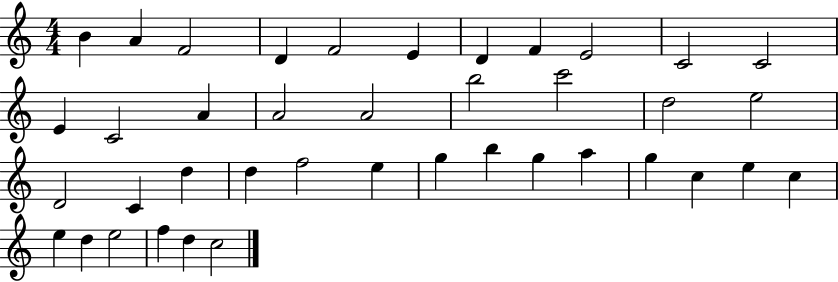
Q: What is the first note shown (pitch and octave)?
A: B4